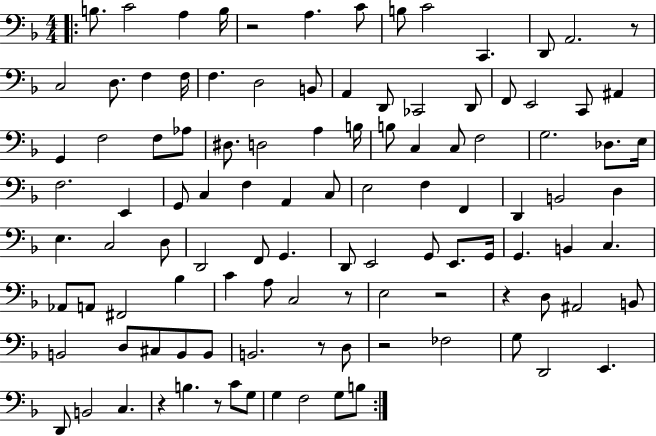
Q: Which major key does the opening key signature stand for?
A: F major